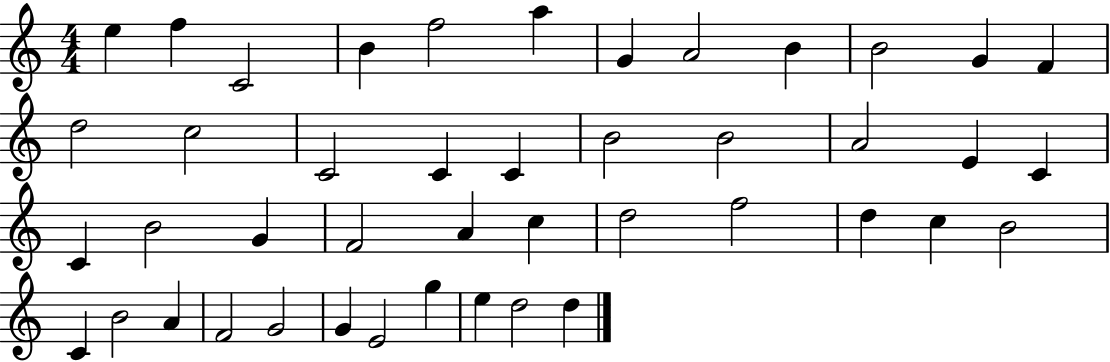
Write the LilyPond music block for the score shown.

{
  \clef treble
  \numericTimeSignature
  \time 4/4
  \key c \major
  e''4 f''4 c'2 | b'4 f''2 a''4 | g'4 a'2 b'4 | b'2 g'4 f'4 | \break d''2 c''2 | c'2 c'4 c'4 | b'2 b'2 | a'2 e'4 c'4 | \break c'4 b'2 g'4 | f'2 a'4 c''4 | d''2 f''2 | d''4 c''4 b'2 | \break c'4 b'2 a'4 | f'2 g'2 | g'4 e'2 g''4 | e''4 d''2 d''4 | \break \bar "|."
}